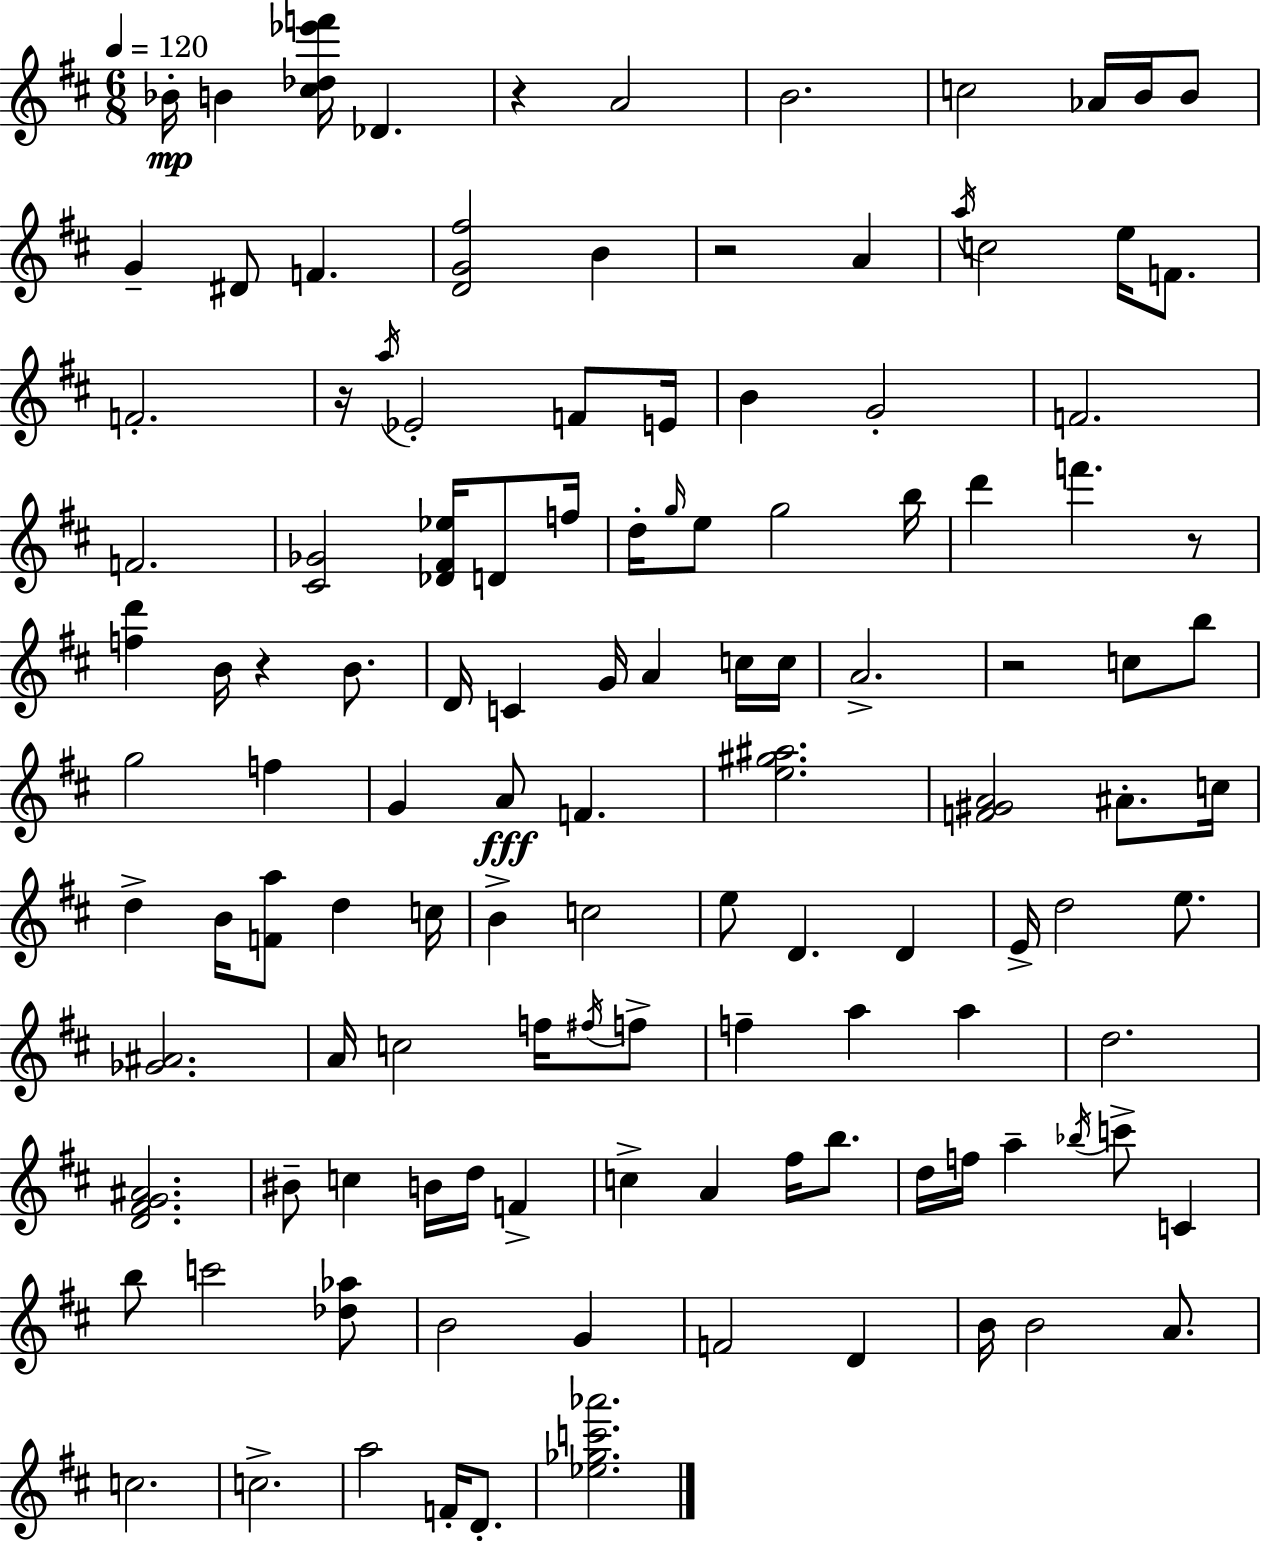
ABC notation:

X:1
T:
M:6/8
L:1/8
Q:1/4=120
K:D
!mp!._B/2 =B2 [c_d_e'=f']/2 _D3 | z2 A4 | B6 | =c4 _A/2 B/2 B |
!tenuto!G2 ^D =F3 | [DGf]4 B2 | z4 A2 | {/a/2} =c4 e/2 =F3/2 |
.=F6 | z/2 {/a/2} ._E4 =F =E/2 | B2 .G4 | =F6 |
=F6 | [C_G]4 [_DF_e]/2 =D =f/2 | .d/2 {g/2} e g4 b/2 | d'2 =f'3 z |
[=fd']2 B/2 z2 B3/2 | D/2 =C2 G/2 A2 =c/2 =c/2 | !accent!A6 | z4 =c b |
g4 =f2 | G2 !fff!A =F3 | [e^g^a]6 | [=F^GA]4 .^A3/2 =c/2 |
!accent!d2 B/2 [=Fa] d2 =c/2 | !accent!B2 =c4 | e D3 D2 | !accent!E/2 d4 e3/2 |
[_G^A]6 | A/2 =c4 =f/2 {/^f/2} !accent!=f | !tenuto!=f2 a2 a2 | d6 |
[DFG^A]6 | !tenuto!^B =c2 =B/2 d/2 !accent!=F2 | !accent!=c2 A2 f/2 b3/2 | d/2 =f/2 !tenuto!a2 {/_b/2} !accent!=c' =C2 |
b =c'4 [_d_a] | B4 G2 | =F4 D2 | B/2 B4 A3/2 |
=c6 | !accent!=c6 | a4 .=F/2 .D3/2 | [_e_g=c'_a']6 |]